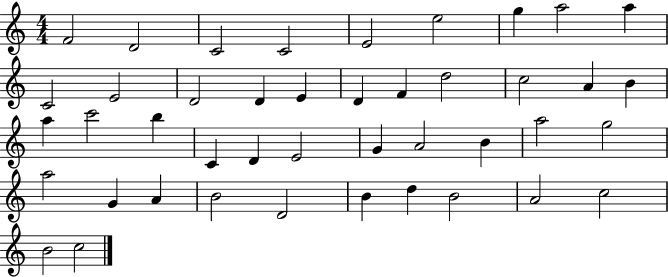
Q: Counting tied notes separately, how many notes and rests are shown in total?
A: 43